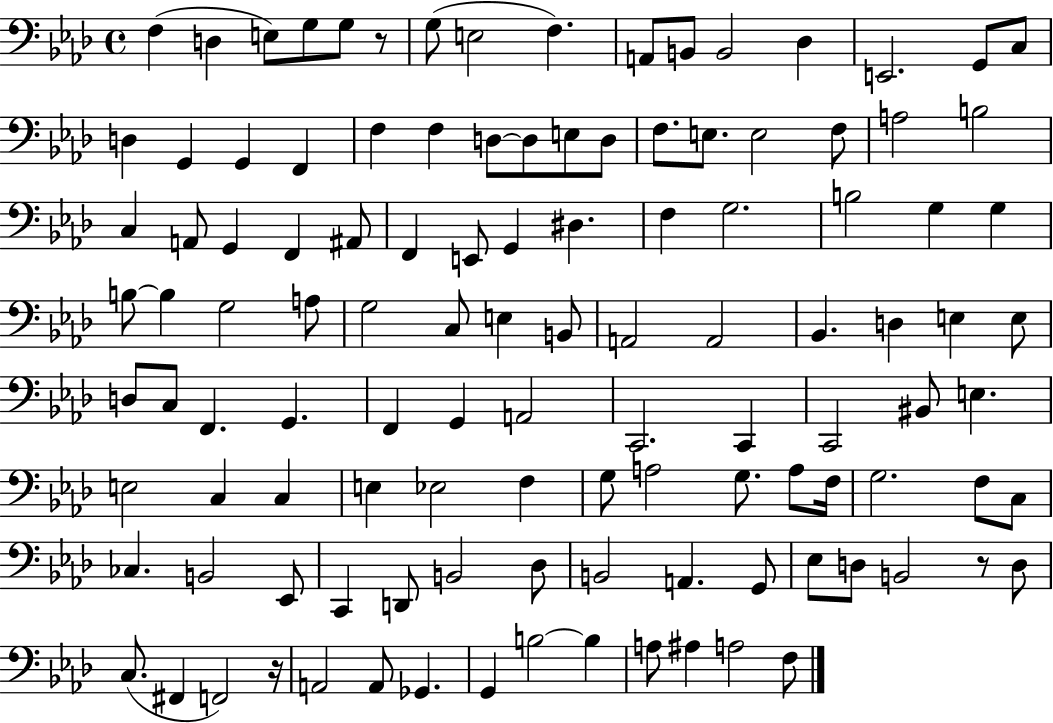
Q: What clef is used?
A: bass